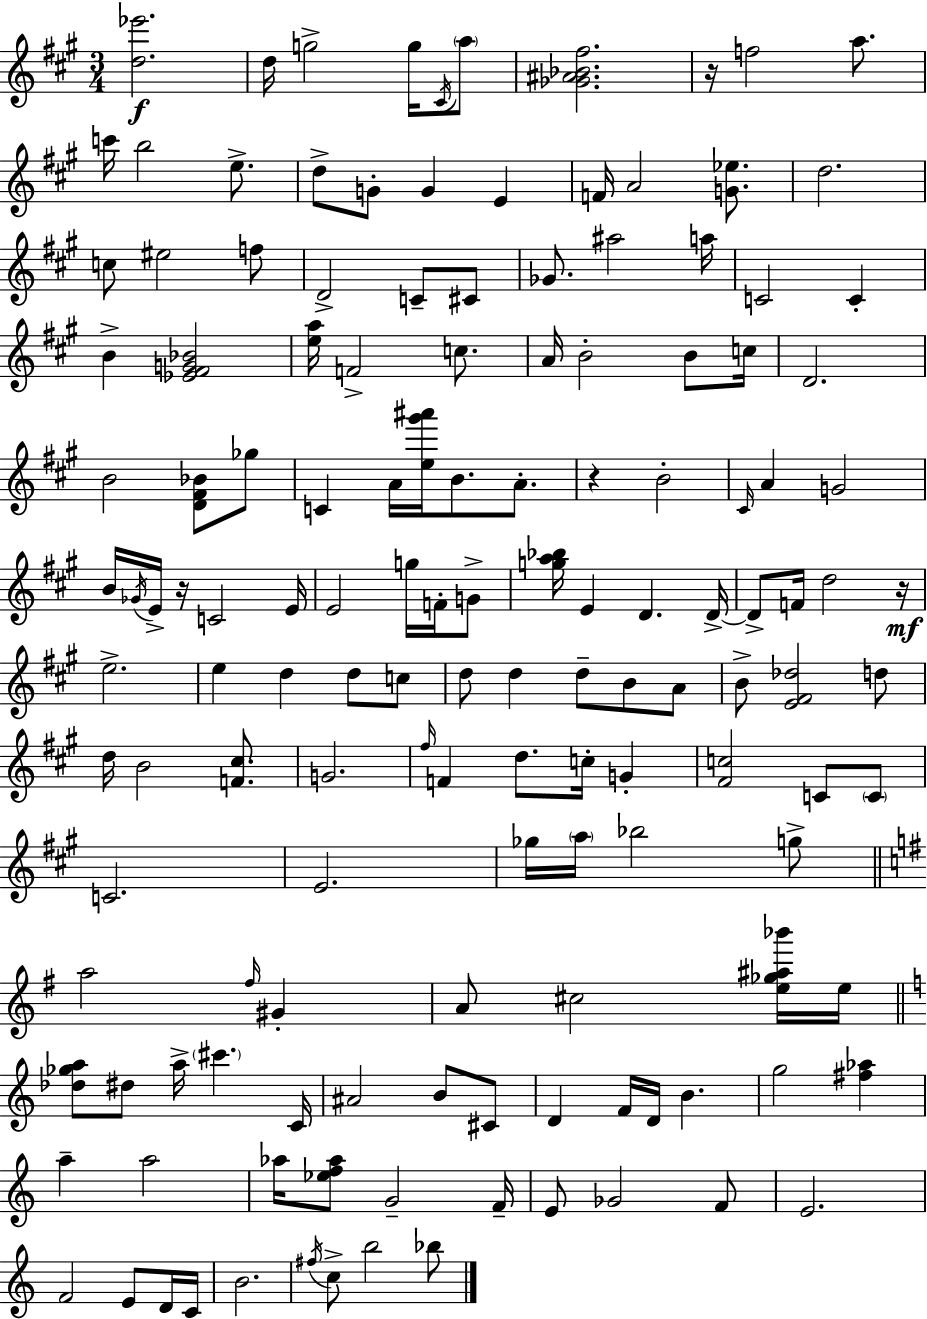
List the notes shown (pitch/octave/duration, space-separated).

[D5,Eb6]/h. D5/s G5/h G5/s {C#4/s} A5/e [Gb4,A#4,Bb4,F#5]/h. R/s F5/h A5/e. C6/s B5/h E5/e. D5/e G4/e G4/q E4/q F4/s A4/h [G4,Eb5]/e. D5/h. C5/e E#5/h F5/e D4/h C4/e C#4/e Gb4/e. A#5/h A5/s C4/h C4/q B4/q [Eb4,F#4,G4,Bb4]/h [E5,A5]/s F4/h C5/e. A4/s B4/h B4/e C5/s D4/h. B4/h [D4,F#4,Bb4]/e Gb5/e C4/q A4/s [E5,G#6,A#6]/s B4/e. A4/e. R/q B4/h {C#4/s} A4/q G4/h B4/s {Gb4/s} E4/s R/s C4/h E4/s E4/h G5/s F4/s G4/e [G5,A5,Bb5]/s E4/q D4/q. D4/s D4/e F4/s D5/h R/s E5/h. E5/q D5/q D5/e C5/e D5/e D5/q D5/e B4/e A4/e B4/e [E4,F#4,Db5]/h D5/e D5/s B4/h [F4,C#5]/e. G4/h. {F#5/s} F4/q D5/e. C5/s G4/q [F#4,C5]/h C4/e C4/e C4/h. E4/h. Gb5/s A5/s Bb5/h G5/e A5/h {F#5/s} G#4/q A4/e C#5/h [E5,Gb5,A#5,Bb6]/s E5/s [Db5,Gb5,A5]/e D#5/e A5/s C#6/q. C4/s A#4/h B4/e C#4/e D4/q F4/s D4/s B4/q. G5/h [F#5,Ab5]/q A5/q A5/h Ab5/s [Eb5,F5,Ab5]/e G4/h F4/s E4/e Gb4/h F4/e E4/h. F4/h E4/e D4/s C4/s B4/h. {F#5/s} C5/e B5/h Bb5/e